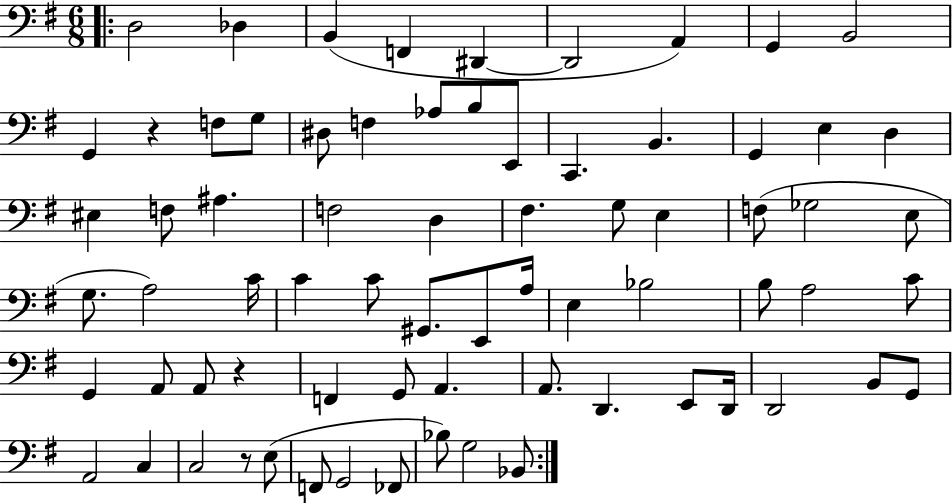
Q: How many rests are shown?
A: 3